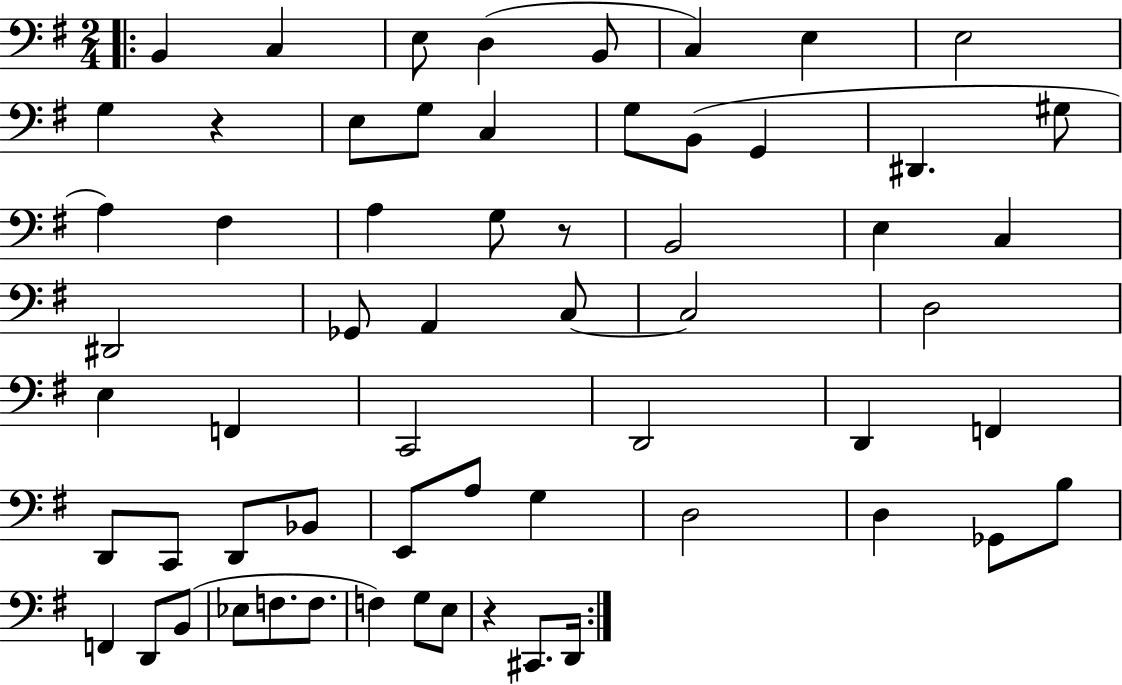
B2/q C3/q E3/e D3/q B2/e C3/q E3/q E3/h G3/q R/q E3/e G3/e C3/q G3/e B2/e G2/q D#2/q. G#3/e A3/q F#3/q A3/q G3/e R/e B2/h E3/q C3/q D#2/h Gb2/e A2/q C3/e C3/h D3/h E3/q F2/q C2/h D2/h D2/q F2/q D2/e C2/e D2/e Bb2/e E2/e A3/e G3/q D3/h D3/q Gb2/e B3/e F2/q D2/e B2/e Eb3/e F3/e. F3/e. F3/q G3/e E3/e R/q C#2/e. D2/s